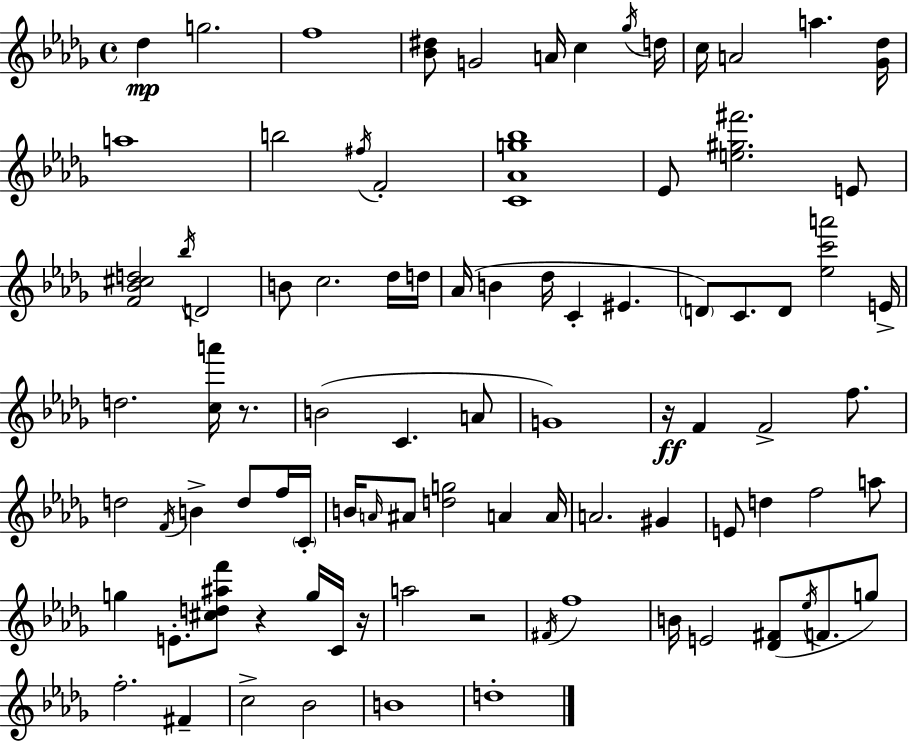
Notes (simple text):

Db5/q G5/h. F5/w [Bb4,D#5]/e G4/h A4/s C5/q {Gb5/s} D5/s C5/s A4/h A5/q. [Gb4,Db5]/s A5/w B5/h {F#5/s} F4/h [C4,Ab4,G5,Bb5]/w Eb4/e [E5,G#5,F#6]/h. E4/e [F4,Bb4,C#5,D5]/h {Bb5/s} D4/h B4/e C5/h. Db5/s D5/s Ab4/s B4/q Db5/s C4/q E#4/q. D4/e C4/e. D4/e [Eb5,C6,A6]/h E4/s D5/h. [C5,A6]/s R/e. B4/h C4/q. A4/e G4/w R/s F4/q F4/h F5/e. D5/h {F4/s} B4/q D5/e F5/s C4/s B4/s {A4/s} A#4/e [D5,G5]/h A4/q A4/s A4/h. G#4/q E4/e D5/q F5/h A5/e G5/q E4/e. [C#5,D5,A#5,F6]/e R/q G5/s C4/s R/s A5/h R/h {F#4/s} F5/w B4/s E4/h [Db4,F#4]/e {Eb5/s} F4/e. G5/e F5/h. F#4/q C5/h Bb4/h B4/w D5/w